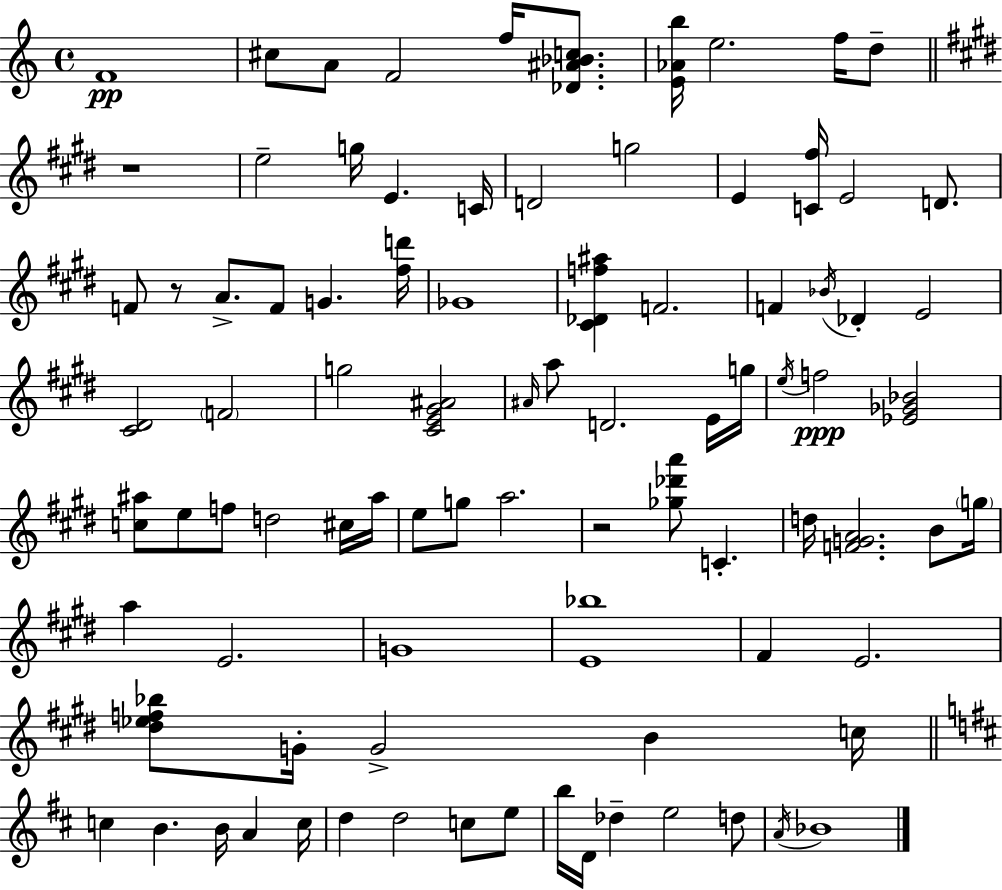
F4/w C#5/e A4/e F4/h F5/s [Db4,A#4,Bb4,C5]/e. [E4,Ab4,B5]/s E5/h. F5/s D5/e R/w E5/h G5/s E4/q. C4/s D4/h G5/h E4/q [C4,F#5]/s E4/h D4/e. F4/e R/e A4/e. F4/e G4/q. [F#5,D6]/s Gb4/w [C#4,Db4,F5,A#5]/q F4/h. F4/q {Bb4/s} Db4/q E4/h [C#4,D#4]/h F4/h G5/h [C#4,E4,G#4,A#4]/h {A#4/s} A5/e D4/h. E4/s G5/s {E5/s} F5/h [Eb4,Gb4,Bb4]/h [C5,A#5]/e E5/e F5/e D5/h C#5/s A#5/s E5/e G5/e A5/h. R/h [Gb5,Db6,A6]/e C4/q. D5/s [F4,G4,A4]/h. B4/e G5/s A5/q E4/h. G4/w [E4,Bb5]/w F#4/q E4/h. [D#5,Eb5,F5,Bb5]/e G4/s G4/h B4/q C5/s C5/q B4/q. B4/s A4/q C5/s D5/q D5/h C5/e E5/e B5/s D4/s Db5/q E5/h D5/e {A4/s} Bb4/w